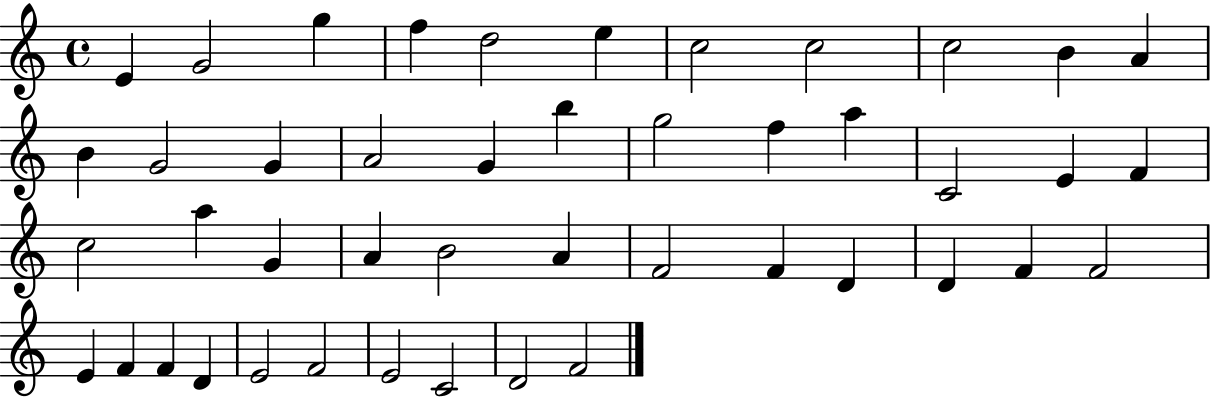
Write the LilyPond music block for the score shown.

{
  \clef treble
  \time 4/4
  \defaultTimeSignature
  \key c \major
  e'4 g'2 g''4 | f''4 d''2 e''4 | c''2 c''2 | c''2 b'4 a'4 | \break b'4 g'2 g'4 | a'2 g'4 b''4 | g''2 f''4 a''4 | c'2 e'4 f'4 | \break c''2 a''4 g'4 | a'4 b'2 a'4 | f'2 f'4 d'4 | d'4 f'4 f'2 | \break e'4 f'4 f'4 d'4 | e'2 f'2 | e'2 c'2 | d'2 f'2 | \break \bar "|."
}